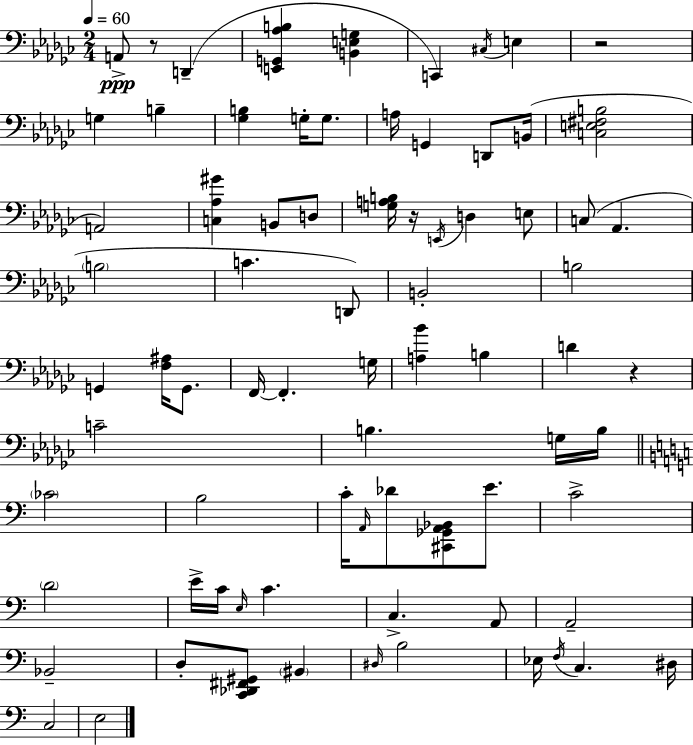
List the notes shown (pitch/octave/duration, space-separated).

A2/e R/e D2/q [E2,G2,Ab3,B3]/q [B2,E3,G3]/q C2/q {C#3/s} E3/q R/h G3/q B3/q [Gb3,B3]/q G3/s G3/e. A3/s G2/q D2/e B2/s [C3,E3,F#3,B3]/h A2/h [C3,Ab3,G#4]/q B2/e D3/e [G3,A3,B3]/s R/s {E2/s} D3/q E3/e C3/e Ab2/q. B3/h C4/q. D2/e B2/h B3/h G2/q [F3,A#3]/s G2/e. F2/s F2/q. G3/s [A3,Bb4]/q B3/q D4/q R/q C4/h B3/q. G3/s B3/s Cb4/h B3/h C4/s {A2/s} Db4/e [C#2,Gb2,A2,Bb2]/e E4/e. C4/h D4/h E4/s C4/s {E3/s} C4/q. C3/q. A2/e A2/h Bb2/h D3/e [C2,Db2,F#2,G#2]/e B#2/q {D#3/s} B3/h Eb3/s {F3/s} C3/q. D#3/s C3/h E3/h